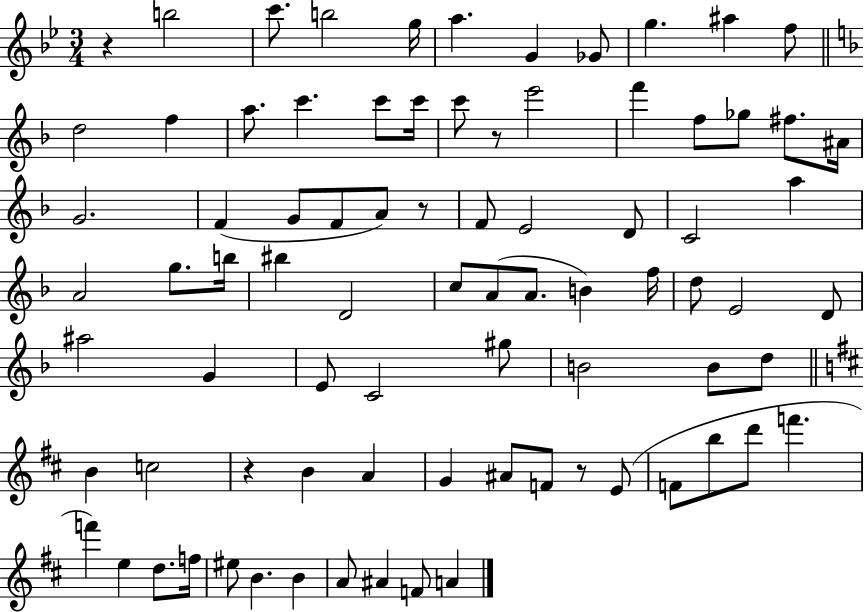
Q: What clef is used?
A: treble